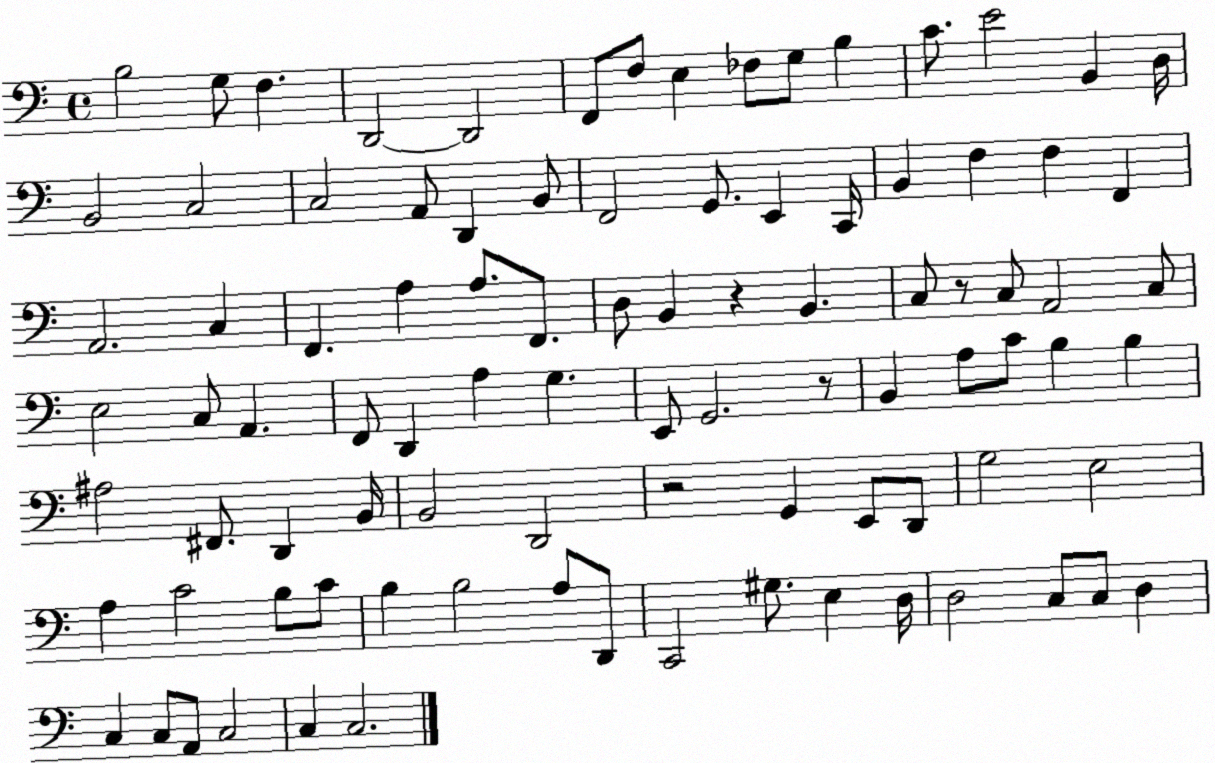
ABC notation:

X:1
T:
M:C
L:1/8
K:C clef=bass
B,4 G, F,3 | D,,4- D,,4 | F,, F, E,2 _F, G, B,2 | C3/2 E4 B,,2 D,/2 |
B,,4 C,4 | C,4 A,, D,,2 B,, | F,,4 G,,3/2 E,,2 C,,/2 | B,,2 F,2 F,2 F,,2 |
A,,6 C,2 | F,,3 A,2 A,3/2 F,,3/2 | D, B,,2 z2 B,,3 | C, z C, A,,4 C, |
E,4 C, A,,3 | F,, D,,2 A,2 G,3 | E,, G,,6 z | B,,2 A, C B,2 B,2 |
^A,4 ^F,,3/2 D,,2 B,,/2 | B,,4 D,,4 | z4 G,,2 E,, D,, | G,4 E,4 |
A,2 C4 B, C | B,2 B,4 A, D,, | C,,4 ^G,3/2 E,2 D,/2 | D,4 C, C, D,2 |
C,2 C, A,, C,4 | C,2 C,6 |]